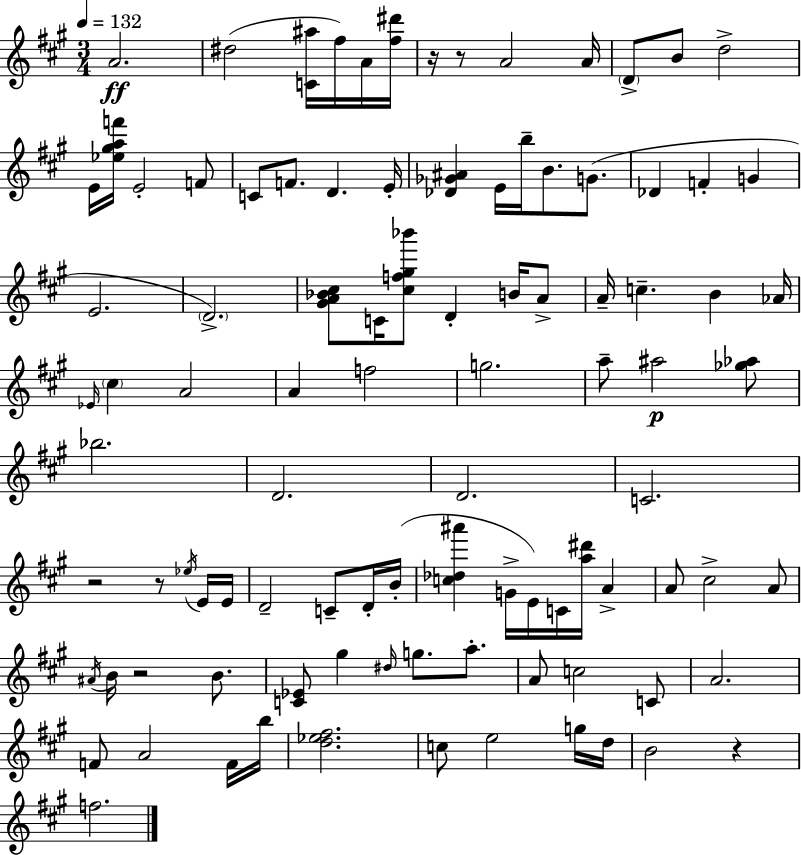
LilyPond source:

{
  \clef treble
  \numericTimeSignature
  \time 3/4
  \key a \major
  \tempo 4 = 132
  a'2.\ff | dis''2( <c' ais''>16 fis''16) a'16 <fis'' dis'''>16 | r16 r8 a'2 a'16 | \parenthesize d'8-> b'8 d''2-> | \break e'16 <ees'' gis'' a'' f'''>16 e'2-. f'8 | c'8 f'8. d'4. e'16-. | <des' ges' ais'>4 e'16 b''16-- b'8. g'8.( | des'4 f'4-. g'4 | \break e'2. | \parenthesize d'2.->) | <gis' a' bes' cis''>8 c'16 <cis'' f'' gis'' bes'''>8 d'4-. b'16 a'8-> | a'16-- c''4.-- b'4 aes'16 | \break \grace { ees'16 } \parenthesize cis''4 a'2 | a'4 f''2 | g''2. | a''8-- ais''2\p <ges'' aes''>8 | \break bes''2. | d'2. | d'2. | c'2. | \break r2 r8 \acciaccatura { ees''16 } e'16 e'16 | d'2-- c'8-- d'16-. b'16-.( | <c'' des'' ais'''>4 g'16-> e'16) c'16 <a'' dis'''>16 a'4-> | a'8 cis''2-> a'8 | \break \acciaccatura { ais'16 } b'16 r2 b'8. | <c' ees'>8 gis''4 \grace { dis''16 } g''8. a''8.-. | a'8 c''2 c'8 | a'2. | \break f'8 a'2 f'16 b''16 | <d'' ees'' fis''>2. | c''8 e''2 g''16 d''16 | b'2 r4 | \break f''2. | \bar "|."
}